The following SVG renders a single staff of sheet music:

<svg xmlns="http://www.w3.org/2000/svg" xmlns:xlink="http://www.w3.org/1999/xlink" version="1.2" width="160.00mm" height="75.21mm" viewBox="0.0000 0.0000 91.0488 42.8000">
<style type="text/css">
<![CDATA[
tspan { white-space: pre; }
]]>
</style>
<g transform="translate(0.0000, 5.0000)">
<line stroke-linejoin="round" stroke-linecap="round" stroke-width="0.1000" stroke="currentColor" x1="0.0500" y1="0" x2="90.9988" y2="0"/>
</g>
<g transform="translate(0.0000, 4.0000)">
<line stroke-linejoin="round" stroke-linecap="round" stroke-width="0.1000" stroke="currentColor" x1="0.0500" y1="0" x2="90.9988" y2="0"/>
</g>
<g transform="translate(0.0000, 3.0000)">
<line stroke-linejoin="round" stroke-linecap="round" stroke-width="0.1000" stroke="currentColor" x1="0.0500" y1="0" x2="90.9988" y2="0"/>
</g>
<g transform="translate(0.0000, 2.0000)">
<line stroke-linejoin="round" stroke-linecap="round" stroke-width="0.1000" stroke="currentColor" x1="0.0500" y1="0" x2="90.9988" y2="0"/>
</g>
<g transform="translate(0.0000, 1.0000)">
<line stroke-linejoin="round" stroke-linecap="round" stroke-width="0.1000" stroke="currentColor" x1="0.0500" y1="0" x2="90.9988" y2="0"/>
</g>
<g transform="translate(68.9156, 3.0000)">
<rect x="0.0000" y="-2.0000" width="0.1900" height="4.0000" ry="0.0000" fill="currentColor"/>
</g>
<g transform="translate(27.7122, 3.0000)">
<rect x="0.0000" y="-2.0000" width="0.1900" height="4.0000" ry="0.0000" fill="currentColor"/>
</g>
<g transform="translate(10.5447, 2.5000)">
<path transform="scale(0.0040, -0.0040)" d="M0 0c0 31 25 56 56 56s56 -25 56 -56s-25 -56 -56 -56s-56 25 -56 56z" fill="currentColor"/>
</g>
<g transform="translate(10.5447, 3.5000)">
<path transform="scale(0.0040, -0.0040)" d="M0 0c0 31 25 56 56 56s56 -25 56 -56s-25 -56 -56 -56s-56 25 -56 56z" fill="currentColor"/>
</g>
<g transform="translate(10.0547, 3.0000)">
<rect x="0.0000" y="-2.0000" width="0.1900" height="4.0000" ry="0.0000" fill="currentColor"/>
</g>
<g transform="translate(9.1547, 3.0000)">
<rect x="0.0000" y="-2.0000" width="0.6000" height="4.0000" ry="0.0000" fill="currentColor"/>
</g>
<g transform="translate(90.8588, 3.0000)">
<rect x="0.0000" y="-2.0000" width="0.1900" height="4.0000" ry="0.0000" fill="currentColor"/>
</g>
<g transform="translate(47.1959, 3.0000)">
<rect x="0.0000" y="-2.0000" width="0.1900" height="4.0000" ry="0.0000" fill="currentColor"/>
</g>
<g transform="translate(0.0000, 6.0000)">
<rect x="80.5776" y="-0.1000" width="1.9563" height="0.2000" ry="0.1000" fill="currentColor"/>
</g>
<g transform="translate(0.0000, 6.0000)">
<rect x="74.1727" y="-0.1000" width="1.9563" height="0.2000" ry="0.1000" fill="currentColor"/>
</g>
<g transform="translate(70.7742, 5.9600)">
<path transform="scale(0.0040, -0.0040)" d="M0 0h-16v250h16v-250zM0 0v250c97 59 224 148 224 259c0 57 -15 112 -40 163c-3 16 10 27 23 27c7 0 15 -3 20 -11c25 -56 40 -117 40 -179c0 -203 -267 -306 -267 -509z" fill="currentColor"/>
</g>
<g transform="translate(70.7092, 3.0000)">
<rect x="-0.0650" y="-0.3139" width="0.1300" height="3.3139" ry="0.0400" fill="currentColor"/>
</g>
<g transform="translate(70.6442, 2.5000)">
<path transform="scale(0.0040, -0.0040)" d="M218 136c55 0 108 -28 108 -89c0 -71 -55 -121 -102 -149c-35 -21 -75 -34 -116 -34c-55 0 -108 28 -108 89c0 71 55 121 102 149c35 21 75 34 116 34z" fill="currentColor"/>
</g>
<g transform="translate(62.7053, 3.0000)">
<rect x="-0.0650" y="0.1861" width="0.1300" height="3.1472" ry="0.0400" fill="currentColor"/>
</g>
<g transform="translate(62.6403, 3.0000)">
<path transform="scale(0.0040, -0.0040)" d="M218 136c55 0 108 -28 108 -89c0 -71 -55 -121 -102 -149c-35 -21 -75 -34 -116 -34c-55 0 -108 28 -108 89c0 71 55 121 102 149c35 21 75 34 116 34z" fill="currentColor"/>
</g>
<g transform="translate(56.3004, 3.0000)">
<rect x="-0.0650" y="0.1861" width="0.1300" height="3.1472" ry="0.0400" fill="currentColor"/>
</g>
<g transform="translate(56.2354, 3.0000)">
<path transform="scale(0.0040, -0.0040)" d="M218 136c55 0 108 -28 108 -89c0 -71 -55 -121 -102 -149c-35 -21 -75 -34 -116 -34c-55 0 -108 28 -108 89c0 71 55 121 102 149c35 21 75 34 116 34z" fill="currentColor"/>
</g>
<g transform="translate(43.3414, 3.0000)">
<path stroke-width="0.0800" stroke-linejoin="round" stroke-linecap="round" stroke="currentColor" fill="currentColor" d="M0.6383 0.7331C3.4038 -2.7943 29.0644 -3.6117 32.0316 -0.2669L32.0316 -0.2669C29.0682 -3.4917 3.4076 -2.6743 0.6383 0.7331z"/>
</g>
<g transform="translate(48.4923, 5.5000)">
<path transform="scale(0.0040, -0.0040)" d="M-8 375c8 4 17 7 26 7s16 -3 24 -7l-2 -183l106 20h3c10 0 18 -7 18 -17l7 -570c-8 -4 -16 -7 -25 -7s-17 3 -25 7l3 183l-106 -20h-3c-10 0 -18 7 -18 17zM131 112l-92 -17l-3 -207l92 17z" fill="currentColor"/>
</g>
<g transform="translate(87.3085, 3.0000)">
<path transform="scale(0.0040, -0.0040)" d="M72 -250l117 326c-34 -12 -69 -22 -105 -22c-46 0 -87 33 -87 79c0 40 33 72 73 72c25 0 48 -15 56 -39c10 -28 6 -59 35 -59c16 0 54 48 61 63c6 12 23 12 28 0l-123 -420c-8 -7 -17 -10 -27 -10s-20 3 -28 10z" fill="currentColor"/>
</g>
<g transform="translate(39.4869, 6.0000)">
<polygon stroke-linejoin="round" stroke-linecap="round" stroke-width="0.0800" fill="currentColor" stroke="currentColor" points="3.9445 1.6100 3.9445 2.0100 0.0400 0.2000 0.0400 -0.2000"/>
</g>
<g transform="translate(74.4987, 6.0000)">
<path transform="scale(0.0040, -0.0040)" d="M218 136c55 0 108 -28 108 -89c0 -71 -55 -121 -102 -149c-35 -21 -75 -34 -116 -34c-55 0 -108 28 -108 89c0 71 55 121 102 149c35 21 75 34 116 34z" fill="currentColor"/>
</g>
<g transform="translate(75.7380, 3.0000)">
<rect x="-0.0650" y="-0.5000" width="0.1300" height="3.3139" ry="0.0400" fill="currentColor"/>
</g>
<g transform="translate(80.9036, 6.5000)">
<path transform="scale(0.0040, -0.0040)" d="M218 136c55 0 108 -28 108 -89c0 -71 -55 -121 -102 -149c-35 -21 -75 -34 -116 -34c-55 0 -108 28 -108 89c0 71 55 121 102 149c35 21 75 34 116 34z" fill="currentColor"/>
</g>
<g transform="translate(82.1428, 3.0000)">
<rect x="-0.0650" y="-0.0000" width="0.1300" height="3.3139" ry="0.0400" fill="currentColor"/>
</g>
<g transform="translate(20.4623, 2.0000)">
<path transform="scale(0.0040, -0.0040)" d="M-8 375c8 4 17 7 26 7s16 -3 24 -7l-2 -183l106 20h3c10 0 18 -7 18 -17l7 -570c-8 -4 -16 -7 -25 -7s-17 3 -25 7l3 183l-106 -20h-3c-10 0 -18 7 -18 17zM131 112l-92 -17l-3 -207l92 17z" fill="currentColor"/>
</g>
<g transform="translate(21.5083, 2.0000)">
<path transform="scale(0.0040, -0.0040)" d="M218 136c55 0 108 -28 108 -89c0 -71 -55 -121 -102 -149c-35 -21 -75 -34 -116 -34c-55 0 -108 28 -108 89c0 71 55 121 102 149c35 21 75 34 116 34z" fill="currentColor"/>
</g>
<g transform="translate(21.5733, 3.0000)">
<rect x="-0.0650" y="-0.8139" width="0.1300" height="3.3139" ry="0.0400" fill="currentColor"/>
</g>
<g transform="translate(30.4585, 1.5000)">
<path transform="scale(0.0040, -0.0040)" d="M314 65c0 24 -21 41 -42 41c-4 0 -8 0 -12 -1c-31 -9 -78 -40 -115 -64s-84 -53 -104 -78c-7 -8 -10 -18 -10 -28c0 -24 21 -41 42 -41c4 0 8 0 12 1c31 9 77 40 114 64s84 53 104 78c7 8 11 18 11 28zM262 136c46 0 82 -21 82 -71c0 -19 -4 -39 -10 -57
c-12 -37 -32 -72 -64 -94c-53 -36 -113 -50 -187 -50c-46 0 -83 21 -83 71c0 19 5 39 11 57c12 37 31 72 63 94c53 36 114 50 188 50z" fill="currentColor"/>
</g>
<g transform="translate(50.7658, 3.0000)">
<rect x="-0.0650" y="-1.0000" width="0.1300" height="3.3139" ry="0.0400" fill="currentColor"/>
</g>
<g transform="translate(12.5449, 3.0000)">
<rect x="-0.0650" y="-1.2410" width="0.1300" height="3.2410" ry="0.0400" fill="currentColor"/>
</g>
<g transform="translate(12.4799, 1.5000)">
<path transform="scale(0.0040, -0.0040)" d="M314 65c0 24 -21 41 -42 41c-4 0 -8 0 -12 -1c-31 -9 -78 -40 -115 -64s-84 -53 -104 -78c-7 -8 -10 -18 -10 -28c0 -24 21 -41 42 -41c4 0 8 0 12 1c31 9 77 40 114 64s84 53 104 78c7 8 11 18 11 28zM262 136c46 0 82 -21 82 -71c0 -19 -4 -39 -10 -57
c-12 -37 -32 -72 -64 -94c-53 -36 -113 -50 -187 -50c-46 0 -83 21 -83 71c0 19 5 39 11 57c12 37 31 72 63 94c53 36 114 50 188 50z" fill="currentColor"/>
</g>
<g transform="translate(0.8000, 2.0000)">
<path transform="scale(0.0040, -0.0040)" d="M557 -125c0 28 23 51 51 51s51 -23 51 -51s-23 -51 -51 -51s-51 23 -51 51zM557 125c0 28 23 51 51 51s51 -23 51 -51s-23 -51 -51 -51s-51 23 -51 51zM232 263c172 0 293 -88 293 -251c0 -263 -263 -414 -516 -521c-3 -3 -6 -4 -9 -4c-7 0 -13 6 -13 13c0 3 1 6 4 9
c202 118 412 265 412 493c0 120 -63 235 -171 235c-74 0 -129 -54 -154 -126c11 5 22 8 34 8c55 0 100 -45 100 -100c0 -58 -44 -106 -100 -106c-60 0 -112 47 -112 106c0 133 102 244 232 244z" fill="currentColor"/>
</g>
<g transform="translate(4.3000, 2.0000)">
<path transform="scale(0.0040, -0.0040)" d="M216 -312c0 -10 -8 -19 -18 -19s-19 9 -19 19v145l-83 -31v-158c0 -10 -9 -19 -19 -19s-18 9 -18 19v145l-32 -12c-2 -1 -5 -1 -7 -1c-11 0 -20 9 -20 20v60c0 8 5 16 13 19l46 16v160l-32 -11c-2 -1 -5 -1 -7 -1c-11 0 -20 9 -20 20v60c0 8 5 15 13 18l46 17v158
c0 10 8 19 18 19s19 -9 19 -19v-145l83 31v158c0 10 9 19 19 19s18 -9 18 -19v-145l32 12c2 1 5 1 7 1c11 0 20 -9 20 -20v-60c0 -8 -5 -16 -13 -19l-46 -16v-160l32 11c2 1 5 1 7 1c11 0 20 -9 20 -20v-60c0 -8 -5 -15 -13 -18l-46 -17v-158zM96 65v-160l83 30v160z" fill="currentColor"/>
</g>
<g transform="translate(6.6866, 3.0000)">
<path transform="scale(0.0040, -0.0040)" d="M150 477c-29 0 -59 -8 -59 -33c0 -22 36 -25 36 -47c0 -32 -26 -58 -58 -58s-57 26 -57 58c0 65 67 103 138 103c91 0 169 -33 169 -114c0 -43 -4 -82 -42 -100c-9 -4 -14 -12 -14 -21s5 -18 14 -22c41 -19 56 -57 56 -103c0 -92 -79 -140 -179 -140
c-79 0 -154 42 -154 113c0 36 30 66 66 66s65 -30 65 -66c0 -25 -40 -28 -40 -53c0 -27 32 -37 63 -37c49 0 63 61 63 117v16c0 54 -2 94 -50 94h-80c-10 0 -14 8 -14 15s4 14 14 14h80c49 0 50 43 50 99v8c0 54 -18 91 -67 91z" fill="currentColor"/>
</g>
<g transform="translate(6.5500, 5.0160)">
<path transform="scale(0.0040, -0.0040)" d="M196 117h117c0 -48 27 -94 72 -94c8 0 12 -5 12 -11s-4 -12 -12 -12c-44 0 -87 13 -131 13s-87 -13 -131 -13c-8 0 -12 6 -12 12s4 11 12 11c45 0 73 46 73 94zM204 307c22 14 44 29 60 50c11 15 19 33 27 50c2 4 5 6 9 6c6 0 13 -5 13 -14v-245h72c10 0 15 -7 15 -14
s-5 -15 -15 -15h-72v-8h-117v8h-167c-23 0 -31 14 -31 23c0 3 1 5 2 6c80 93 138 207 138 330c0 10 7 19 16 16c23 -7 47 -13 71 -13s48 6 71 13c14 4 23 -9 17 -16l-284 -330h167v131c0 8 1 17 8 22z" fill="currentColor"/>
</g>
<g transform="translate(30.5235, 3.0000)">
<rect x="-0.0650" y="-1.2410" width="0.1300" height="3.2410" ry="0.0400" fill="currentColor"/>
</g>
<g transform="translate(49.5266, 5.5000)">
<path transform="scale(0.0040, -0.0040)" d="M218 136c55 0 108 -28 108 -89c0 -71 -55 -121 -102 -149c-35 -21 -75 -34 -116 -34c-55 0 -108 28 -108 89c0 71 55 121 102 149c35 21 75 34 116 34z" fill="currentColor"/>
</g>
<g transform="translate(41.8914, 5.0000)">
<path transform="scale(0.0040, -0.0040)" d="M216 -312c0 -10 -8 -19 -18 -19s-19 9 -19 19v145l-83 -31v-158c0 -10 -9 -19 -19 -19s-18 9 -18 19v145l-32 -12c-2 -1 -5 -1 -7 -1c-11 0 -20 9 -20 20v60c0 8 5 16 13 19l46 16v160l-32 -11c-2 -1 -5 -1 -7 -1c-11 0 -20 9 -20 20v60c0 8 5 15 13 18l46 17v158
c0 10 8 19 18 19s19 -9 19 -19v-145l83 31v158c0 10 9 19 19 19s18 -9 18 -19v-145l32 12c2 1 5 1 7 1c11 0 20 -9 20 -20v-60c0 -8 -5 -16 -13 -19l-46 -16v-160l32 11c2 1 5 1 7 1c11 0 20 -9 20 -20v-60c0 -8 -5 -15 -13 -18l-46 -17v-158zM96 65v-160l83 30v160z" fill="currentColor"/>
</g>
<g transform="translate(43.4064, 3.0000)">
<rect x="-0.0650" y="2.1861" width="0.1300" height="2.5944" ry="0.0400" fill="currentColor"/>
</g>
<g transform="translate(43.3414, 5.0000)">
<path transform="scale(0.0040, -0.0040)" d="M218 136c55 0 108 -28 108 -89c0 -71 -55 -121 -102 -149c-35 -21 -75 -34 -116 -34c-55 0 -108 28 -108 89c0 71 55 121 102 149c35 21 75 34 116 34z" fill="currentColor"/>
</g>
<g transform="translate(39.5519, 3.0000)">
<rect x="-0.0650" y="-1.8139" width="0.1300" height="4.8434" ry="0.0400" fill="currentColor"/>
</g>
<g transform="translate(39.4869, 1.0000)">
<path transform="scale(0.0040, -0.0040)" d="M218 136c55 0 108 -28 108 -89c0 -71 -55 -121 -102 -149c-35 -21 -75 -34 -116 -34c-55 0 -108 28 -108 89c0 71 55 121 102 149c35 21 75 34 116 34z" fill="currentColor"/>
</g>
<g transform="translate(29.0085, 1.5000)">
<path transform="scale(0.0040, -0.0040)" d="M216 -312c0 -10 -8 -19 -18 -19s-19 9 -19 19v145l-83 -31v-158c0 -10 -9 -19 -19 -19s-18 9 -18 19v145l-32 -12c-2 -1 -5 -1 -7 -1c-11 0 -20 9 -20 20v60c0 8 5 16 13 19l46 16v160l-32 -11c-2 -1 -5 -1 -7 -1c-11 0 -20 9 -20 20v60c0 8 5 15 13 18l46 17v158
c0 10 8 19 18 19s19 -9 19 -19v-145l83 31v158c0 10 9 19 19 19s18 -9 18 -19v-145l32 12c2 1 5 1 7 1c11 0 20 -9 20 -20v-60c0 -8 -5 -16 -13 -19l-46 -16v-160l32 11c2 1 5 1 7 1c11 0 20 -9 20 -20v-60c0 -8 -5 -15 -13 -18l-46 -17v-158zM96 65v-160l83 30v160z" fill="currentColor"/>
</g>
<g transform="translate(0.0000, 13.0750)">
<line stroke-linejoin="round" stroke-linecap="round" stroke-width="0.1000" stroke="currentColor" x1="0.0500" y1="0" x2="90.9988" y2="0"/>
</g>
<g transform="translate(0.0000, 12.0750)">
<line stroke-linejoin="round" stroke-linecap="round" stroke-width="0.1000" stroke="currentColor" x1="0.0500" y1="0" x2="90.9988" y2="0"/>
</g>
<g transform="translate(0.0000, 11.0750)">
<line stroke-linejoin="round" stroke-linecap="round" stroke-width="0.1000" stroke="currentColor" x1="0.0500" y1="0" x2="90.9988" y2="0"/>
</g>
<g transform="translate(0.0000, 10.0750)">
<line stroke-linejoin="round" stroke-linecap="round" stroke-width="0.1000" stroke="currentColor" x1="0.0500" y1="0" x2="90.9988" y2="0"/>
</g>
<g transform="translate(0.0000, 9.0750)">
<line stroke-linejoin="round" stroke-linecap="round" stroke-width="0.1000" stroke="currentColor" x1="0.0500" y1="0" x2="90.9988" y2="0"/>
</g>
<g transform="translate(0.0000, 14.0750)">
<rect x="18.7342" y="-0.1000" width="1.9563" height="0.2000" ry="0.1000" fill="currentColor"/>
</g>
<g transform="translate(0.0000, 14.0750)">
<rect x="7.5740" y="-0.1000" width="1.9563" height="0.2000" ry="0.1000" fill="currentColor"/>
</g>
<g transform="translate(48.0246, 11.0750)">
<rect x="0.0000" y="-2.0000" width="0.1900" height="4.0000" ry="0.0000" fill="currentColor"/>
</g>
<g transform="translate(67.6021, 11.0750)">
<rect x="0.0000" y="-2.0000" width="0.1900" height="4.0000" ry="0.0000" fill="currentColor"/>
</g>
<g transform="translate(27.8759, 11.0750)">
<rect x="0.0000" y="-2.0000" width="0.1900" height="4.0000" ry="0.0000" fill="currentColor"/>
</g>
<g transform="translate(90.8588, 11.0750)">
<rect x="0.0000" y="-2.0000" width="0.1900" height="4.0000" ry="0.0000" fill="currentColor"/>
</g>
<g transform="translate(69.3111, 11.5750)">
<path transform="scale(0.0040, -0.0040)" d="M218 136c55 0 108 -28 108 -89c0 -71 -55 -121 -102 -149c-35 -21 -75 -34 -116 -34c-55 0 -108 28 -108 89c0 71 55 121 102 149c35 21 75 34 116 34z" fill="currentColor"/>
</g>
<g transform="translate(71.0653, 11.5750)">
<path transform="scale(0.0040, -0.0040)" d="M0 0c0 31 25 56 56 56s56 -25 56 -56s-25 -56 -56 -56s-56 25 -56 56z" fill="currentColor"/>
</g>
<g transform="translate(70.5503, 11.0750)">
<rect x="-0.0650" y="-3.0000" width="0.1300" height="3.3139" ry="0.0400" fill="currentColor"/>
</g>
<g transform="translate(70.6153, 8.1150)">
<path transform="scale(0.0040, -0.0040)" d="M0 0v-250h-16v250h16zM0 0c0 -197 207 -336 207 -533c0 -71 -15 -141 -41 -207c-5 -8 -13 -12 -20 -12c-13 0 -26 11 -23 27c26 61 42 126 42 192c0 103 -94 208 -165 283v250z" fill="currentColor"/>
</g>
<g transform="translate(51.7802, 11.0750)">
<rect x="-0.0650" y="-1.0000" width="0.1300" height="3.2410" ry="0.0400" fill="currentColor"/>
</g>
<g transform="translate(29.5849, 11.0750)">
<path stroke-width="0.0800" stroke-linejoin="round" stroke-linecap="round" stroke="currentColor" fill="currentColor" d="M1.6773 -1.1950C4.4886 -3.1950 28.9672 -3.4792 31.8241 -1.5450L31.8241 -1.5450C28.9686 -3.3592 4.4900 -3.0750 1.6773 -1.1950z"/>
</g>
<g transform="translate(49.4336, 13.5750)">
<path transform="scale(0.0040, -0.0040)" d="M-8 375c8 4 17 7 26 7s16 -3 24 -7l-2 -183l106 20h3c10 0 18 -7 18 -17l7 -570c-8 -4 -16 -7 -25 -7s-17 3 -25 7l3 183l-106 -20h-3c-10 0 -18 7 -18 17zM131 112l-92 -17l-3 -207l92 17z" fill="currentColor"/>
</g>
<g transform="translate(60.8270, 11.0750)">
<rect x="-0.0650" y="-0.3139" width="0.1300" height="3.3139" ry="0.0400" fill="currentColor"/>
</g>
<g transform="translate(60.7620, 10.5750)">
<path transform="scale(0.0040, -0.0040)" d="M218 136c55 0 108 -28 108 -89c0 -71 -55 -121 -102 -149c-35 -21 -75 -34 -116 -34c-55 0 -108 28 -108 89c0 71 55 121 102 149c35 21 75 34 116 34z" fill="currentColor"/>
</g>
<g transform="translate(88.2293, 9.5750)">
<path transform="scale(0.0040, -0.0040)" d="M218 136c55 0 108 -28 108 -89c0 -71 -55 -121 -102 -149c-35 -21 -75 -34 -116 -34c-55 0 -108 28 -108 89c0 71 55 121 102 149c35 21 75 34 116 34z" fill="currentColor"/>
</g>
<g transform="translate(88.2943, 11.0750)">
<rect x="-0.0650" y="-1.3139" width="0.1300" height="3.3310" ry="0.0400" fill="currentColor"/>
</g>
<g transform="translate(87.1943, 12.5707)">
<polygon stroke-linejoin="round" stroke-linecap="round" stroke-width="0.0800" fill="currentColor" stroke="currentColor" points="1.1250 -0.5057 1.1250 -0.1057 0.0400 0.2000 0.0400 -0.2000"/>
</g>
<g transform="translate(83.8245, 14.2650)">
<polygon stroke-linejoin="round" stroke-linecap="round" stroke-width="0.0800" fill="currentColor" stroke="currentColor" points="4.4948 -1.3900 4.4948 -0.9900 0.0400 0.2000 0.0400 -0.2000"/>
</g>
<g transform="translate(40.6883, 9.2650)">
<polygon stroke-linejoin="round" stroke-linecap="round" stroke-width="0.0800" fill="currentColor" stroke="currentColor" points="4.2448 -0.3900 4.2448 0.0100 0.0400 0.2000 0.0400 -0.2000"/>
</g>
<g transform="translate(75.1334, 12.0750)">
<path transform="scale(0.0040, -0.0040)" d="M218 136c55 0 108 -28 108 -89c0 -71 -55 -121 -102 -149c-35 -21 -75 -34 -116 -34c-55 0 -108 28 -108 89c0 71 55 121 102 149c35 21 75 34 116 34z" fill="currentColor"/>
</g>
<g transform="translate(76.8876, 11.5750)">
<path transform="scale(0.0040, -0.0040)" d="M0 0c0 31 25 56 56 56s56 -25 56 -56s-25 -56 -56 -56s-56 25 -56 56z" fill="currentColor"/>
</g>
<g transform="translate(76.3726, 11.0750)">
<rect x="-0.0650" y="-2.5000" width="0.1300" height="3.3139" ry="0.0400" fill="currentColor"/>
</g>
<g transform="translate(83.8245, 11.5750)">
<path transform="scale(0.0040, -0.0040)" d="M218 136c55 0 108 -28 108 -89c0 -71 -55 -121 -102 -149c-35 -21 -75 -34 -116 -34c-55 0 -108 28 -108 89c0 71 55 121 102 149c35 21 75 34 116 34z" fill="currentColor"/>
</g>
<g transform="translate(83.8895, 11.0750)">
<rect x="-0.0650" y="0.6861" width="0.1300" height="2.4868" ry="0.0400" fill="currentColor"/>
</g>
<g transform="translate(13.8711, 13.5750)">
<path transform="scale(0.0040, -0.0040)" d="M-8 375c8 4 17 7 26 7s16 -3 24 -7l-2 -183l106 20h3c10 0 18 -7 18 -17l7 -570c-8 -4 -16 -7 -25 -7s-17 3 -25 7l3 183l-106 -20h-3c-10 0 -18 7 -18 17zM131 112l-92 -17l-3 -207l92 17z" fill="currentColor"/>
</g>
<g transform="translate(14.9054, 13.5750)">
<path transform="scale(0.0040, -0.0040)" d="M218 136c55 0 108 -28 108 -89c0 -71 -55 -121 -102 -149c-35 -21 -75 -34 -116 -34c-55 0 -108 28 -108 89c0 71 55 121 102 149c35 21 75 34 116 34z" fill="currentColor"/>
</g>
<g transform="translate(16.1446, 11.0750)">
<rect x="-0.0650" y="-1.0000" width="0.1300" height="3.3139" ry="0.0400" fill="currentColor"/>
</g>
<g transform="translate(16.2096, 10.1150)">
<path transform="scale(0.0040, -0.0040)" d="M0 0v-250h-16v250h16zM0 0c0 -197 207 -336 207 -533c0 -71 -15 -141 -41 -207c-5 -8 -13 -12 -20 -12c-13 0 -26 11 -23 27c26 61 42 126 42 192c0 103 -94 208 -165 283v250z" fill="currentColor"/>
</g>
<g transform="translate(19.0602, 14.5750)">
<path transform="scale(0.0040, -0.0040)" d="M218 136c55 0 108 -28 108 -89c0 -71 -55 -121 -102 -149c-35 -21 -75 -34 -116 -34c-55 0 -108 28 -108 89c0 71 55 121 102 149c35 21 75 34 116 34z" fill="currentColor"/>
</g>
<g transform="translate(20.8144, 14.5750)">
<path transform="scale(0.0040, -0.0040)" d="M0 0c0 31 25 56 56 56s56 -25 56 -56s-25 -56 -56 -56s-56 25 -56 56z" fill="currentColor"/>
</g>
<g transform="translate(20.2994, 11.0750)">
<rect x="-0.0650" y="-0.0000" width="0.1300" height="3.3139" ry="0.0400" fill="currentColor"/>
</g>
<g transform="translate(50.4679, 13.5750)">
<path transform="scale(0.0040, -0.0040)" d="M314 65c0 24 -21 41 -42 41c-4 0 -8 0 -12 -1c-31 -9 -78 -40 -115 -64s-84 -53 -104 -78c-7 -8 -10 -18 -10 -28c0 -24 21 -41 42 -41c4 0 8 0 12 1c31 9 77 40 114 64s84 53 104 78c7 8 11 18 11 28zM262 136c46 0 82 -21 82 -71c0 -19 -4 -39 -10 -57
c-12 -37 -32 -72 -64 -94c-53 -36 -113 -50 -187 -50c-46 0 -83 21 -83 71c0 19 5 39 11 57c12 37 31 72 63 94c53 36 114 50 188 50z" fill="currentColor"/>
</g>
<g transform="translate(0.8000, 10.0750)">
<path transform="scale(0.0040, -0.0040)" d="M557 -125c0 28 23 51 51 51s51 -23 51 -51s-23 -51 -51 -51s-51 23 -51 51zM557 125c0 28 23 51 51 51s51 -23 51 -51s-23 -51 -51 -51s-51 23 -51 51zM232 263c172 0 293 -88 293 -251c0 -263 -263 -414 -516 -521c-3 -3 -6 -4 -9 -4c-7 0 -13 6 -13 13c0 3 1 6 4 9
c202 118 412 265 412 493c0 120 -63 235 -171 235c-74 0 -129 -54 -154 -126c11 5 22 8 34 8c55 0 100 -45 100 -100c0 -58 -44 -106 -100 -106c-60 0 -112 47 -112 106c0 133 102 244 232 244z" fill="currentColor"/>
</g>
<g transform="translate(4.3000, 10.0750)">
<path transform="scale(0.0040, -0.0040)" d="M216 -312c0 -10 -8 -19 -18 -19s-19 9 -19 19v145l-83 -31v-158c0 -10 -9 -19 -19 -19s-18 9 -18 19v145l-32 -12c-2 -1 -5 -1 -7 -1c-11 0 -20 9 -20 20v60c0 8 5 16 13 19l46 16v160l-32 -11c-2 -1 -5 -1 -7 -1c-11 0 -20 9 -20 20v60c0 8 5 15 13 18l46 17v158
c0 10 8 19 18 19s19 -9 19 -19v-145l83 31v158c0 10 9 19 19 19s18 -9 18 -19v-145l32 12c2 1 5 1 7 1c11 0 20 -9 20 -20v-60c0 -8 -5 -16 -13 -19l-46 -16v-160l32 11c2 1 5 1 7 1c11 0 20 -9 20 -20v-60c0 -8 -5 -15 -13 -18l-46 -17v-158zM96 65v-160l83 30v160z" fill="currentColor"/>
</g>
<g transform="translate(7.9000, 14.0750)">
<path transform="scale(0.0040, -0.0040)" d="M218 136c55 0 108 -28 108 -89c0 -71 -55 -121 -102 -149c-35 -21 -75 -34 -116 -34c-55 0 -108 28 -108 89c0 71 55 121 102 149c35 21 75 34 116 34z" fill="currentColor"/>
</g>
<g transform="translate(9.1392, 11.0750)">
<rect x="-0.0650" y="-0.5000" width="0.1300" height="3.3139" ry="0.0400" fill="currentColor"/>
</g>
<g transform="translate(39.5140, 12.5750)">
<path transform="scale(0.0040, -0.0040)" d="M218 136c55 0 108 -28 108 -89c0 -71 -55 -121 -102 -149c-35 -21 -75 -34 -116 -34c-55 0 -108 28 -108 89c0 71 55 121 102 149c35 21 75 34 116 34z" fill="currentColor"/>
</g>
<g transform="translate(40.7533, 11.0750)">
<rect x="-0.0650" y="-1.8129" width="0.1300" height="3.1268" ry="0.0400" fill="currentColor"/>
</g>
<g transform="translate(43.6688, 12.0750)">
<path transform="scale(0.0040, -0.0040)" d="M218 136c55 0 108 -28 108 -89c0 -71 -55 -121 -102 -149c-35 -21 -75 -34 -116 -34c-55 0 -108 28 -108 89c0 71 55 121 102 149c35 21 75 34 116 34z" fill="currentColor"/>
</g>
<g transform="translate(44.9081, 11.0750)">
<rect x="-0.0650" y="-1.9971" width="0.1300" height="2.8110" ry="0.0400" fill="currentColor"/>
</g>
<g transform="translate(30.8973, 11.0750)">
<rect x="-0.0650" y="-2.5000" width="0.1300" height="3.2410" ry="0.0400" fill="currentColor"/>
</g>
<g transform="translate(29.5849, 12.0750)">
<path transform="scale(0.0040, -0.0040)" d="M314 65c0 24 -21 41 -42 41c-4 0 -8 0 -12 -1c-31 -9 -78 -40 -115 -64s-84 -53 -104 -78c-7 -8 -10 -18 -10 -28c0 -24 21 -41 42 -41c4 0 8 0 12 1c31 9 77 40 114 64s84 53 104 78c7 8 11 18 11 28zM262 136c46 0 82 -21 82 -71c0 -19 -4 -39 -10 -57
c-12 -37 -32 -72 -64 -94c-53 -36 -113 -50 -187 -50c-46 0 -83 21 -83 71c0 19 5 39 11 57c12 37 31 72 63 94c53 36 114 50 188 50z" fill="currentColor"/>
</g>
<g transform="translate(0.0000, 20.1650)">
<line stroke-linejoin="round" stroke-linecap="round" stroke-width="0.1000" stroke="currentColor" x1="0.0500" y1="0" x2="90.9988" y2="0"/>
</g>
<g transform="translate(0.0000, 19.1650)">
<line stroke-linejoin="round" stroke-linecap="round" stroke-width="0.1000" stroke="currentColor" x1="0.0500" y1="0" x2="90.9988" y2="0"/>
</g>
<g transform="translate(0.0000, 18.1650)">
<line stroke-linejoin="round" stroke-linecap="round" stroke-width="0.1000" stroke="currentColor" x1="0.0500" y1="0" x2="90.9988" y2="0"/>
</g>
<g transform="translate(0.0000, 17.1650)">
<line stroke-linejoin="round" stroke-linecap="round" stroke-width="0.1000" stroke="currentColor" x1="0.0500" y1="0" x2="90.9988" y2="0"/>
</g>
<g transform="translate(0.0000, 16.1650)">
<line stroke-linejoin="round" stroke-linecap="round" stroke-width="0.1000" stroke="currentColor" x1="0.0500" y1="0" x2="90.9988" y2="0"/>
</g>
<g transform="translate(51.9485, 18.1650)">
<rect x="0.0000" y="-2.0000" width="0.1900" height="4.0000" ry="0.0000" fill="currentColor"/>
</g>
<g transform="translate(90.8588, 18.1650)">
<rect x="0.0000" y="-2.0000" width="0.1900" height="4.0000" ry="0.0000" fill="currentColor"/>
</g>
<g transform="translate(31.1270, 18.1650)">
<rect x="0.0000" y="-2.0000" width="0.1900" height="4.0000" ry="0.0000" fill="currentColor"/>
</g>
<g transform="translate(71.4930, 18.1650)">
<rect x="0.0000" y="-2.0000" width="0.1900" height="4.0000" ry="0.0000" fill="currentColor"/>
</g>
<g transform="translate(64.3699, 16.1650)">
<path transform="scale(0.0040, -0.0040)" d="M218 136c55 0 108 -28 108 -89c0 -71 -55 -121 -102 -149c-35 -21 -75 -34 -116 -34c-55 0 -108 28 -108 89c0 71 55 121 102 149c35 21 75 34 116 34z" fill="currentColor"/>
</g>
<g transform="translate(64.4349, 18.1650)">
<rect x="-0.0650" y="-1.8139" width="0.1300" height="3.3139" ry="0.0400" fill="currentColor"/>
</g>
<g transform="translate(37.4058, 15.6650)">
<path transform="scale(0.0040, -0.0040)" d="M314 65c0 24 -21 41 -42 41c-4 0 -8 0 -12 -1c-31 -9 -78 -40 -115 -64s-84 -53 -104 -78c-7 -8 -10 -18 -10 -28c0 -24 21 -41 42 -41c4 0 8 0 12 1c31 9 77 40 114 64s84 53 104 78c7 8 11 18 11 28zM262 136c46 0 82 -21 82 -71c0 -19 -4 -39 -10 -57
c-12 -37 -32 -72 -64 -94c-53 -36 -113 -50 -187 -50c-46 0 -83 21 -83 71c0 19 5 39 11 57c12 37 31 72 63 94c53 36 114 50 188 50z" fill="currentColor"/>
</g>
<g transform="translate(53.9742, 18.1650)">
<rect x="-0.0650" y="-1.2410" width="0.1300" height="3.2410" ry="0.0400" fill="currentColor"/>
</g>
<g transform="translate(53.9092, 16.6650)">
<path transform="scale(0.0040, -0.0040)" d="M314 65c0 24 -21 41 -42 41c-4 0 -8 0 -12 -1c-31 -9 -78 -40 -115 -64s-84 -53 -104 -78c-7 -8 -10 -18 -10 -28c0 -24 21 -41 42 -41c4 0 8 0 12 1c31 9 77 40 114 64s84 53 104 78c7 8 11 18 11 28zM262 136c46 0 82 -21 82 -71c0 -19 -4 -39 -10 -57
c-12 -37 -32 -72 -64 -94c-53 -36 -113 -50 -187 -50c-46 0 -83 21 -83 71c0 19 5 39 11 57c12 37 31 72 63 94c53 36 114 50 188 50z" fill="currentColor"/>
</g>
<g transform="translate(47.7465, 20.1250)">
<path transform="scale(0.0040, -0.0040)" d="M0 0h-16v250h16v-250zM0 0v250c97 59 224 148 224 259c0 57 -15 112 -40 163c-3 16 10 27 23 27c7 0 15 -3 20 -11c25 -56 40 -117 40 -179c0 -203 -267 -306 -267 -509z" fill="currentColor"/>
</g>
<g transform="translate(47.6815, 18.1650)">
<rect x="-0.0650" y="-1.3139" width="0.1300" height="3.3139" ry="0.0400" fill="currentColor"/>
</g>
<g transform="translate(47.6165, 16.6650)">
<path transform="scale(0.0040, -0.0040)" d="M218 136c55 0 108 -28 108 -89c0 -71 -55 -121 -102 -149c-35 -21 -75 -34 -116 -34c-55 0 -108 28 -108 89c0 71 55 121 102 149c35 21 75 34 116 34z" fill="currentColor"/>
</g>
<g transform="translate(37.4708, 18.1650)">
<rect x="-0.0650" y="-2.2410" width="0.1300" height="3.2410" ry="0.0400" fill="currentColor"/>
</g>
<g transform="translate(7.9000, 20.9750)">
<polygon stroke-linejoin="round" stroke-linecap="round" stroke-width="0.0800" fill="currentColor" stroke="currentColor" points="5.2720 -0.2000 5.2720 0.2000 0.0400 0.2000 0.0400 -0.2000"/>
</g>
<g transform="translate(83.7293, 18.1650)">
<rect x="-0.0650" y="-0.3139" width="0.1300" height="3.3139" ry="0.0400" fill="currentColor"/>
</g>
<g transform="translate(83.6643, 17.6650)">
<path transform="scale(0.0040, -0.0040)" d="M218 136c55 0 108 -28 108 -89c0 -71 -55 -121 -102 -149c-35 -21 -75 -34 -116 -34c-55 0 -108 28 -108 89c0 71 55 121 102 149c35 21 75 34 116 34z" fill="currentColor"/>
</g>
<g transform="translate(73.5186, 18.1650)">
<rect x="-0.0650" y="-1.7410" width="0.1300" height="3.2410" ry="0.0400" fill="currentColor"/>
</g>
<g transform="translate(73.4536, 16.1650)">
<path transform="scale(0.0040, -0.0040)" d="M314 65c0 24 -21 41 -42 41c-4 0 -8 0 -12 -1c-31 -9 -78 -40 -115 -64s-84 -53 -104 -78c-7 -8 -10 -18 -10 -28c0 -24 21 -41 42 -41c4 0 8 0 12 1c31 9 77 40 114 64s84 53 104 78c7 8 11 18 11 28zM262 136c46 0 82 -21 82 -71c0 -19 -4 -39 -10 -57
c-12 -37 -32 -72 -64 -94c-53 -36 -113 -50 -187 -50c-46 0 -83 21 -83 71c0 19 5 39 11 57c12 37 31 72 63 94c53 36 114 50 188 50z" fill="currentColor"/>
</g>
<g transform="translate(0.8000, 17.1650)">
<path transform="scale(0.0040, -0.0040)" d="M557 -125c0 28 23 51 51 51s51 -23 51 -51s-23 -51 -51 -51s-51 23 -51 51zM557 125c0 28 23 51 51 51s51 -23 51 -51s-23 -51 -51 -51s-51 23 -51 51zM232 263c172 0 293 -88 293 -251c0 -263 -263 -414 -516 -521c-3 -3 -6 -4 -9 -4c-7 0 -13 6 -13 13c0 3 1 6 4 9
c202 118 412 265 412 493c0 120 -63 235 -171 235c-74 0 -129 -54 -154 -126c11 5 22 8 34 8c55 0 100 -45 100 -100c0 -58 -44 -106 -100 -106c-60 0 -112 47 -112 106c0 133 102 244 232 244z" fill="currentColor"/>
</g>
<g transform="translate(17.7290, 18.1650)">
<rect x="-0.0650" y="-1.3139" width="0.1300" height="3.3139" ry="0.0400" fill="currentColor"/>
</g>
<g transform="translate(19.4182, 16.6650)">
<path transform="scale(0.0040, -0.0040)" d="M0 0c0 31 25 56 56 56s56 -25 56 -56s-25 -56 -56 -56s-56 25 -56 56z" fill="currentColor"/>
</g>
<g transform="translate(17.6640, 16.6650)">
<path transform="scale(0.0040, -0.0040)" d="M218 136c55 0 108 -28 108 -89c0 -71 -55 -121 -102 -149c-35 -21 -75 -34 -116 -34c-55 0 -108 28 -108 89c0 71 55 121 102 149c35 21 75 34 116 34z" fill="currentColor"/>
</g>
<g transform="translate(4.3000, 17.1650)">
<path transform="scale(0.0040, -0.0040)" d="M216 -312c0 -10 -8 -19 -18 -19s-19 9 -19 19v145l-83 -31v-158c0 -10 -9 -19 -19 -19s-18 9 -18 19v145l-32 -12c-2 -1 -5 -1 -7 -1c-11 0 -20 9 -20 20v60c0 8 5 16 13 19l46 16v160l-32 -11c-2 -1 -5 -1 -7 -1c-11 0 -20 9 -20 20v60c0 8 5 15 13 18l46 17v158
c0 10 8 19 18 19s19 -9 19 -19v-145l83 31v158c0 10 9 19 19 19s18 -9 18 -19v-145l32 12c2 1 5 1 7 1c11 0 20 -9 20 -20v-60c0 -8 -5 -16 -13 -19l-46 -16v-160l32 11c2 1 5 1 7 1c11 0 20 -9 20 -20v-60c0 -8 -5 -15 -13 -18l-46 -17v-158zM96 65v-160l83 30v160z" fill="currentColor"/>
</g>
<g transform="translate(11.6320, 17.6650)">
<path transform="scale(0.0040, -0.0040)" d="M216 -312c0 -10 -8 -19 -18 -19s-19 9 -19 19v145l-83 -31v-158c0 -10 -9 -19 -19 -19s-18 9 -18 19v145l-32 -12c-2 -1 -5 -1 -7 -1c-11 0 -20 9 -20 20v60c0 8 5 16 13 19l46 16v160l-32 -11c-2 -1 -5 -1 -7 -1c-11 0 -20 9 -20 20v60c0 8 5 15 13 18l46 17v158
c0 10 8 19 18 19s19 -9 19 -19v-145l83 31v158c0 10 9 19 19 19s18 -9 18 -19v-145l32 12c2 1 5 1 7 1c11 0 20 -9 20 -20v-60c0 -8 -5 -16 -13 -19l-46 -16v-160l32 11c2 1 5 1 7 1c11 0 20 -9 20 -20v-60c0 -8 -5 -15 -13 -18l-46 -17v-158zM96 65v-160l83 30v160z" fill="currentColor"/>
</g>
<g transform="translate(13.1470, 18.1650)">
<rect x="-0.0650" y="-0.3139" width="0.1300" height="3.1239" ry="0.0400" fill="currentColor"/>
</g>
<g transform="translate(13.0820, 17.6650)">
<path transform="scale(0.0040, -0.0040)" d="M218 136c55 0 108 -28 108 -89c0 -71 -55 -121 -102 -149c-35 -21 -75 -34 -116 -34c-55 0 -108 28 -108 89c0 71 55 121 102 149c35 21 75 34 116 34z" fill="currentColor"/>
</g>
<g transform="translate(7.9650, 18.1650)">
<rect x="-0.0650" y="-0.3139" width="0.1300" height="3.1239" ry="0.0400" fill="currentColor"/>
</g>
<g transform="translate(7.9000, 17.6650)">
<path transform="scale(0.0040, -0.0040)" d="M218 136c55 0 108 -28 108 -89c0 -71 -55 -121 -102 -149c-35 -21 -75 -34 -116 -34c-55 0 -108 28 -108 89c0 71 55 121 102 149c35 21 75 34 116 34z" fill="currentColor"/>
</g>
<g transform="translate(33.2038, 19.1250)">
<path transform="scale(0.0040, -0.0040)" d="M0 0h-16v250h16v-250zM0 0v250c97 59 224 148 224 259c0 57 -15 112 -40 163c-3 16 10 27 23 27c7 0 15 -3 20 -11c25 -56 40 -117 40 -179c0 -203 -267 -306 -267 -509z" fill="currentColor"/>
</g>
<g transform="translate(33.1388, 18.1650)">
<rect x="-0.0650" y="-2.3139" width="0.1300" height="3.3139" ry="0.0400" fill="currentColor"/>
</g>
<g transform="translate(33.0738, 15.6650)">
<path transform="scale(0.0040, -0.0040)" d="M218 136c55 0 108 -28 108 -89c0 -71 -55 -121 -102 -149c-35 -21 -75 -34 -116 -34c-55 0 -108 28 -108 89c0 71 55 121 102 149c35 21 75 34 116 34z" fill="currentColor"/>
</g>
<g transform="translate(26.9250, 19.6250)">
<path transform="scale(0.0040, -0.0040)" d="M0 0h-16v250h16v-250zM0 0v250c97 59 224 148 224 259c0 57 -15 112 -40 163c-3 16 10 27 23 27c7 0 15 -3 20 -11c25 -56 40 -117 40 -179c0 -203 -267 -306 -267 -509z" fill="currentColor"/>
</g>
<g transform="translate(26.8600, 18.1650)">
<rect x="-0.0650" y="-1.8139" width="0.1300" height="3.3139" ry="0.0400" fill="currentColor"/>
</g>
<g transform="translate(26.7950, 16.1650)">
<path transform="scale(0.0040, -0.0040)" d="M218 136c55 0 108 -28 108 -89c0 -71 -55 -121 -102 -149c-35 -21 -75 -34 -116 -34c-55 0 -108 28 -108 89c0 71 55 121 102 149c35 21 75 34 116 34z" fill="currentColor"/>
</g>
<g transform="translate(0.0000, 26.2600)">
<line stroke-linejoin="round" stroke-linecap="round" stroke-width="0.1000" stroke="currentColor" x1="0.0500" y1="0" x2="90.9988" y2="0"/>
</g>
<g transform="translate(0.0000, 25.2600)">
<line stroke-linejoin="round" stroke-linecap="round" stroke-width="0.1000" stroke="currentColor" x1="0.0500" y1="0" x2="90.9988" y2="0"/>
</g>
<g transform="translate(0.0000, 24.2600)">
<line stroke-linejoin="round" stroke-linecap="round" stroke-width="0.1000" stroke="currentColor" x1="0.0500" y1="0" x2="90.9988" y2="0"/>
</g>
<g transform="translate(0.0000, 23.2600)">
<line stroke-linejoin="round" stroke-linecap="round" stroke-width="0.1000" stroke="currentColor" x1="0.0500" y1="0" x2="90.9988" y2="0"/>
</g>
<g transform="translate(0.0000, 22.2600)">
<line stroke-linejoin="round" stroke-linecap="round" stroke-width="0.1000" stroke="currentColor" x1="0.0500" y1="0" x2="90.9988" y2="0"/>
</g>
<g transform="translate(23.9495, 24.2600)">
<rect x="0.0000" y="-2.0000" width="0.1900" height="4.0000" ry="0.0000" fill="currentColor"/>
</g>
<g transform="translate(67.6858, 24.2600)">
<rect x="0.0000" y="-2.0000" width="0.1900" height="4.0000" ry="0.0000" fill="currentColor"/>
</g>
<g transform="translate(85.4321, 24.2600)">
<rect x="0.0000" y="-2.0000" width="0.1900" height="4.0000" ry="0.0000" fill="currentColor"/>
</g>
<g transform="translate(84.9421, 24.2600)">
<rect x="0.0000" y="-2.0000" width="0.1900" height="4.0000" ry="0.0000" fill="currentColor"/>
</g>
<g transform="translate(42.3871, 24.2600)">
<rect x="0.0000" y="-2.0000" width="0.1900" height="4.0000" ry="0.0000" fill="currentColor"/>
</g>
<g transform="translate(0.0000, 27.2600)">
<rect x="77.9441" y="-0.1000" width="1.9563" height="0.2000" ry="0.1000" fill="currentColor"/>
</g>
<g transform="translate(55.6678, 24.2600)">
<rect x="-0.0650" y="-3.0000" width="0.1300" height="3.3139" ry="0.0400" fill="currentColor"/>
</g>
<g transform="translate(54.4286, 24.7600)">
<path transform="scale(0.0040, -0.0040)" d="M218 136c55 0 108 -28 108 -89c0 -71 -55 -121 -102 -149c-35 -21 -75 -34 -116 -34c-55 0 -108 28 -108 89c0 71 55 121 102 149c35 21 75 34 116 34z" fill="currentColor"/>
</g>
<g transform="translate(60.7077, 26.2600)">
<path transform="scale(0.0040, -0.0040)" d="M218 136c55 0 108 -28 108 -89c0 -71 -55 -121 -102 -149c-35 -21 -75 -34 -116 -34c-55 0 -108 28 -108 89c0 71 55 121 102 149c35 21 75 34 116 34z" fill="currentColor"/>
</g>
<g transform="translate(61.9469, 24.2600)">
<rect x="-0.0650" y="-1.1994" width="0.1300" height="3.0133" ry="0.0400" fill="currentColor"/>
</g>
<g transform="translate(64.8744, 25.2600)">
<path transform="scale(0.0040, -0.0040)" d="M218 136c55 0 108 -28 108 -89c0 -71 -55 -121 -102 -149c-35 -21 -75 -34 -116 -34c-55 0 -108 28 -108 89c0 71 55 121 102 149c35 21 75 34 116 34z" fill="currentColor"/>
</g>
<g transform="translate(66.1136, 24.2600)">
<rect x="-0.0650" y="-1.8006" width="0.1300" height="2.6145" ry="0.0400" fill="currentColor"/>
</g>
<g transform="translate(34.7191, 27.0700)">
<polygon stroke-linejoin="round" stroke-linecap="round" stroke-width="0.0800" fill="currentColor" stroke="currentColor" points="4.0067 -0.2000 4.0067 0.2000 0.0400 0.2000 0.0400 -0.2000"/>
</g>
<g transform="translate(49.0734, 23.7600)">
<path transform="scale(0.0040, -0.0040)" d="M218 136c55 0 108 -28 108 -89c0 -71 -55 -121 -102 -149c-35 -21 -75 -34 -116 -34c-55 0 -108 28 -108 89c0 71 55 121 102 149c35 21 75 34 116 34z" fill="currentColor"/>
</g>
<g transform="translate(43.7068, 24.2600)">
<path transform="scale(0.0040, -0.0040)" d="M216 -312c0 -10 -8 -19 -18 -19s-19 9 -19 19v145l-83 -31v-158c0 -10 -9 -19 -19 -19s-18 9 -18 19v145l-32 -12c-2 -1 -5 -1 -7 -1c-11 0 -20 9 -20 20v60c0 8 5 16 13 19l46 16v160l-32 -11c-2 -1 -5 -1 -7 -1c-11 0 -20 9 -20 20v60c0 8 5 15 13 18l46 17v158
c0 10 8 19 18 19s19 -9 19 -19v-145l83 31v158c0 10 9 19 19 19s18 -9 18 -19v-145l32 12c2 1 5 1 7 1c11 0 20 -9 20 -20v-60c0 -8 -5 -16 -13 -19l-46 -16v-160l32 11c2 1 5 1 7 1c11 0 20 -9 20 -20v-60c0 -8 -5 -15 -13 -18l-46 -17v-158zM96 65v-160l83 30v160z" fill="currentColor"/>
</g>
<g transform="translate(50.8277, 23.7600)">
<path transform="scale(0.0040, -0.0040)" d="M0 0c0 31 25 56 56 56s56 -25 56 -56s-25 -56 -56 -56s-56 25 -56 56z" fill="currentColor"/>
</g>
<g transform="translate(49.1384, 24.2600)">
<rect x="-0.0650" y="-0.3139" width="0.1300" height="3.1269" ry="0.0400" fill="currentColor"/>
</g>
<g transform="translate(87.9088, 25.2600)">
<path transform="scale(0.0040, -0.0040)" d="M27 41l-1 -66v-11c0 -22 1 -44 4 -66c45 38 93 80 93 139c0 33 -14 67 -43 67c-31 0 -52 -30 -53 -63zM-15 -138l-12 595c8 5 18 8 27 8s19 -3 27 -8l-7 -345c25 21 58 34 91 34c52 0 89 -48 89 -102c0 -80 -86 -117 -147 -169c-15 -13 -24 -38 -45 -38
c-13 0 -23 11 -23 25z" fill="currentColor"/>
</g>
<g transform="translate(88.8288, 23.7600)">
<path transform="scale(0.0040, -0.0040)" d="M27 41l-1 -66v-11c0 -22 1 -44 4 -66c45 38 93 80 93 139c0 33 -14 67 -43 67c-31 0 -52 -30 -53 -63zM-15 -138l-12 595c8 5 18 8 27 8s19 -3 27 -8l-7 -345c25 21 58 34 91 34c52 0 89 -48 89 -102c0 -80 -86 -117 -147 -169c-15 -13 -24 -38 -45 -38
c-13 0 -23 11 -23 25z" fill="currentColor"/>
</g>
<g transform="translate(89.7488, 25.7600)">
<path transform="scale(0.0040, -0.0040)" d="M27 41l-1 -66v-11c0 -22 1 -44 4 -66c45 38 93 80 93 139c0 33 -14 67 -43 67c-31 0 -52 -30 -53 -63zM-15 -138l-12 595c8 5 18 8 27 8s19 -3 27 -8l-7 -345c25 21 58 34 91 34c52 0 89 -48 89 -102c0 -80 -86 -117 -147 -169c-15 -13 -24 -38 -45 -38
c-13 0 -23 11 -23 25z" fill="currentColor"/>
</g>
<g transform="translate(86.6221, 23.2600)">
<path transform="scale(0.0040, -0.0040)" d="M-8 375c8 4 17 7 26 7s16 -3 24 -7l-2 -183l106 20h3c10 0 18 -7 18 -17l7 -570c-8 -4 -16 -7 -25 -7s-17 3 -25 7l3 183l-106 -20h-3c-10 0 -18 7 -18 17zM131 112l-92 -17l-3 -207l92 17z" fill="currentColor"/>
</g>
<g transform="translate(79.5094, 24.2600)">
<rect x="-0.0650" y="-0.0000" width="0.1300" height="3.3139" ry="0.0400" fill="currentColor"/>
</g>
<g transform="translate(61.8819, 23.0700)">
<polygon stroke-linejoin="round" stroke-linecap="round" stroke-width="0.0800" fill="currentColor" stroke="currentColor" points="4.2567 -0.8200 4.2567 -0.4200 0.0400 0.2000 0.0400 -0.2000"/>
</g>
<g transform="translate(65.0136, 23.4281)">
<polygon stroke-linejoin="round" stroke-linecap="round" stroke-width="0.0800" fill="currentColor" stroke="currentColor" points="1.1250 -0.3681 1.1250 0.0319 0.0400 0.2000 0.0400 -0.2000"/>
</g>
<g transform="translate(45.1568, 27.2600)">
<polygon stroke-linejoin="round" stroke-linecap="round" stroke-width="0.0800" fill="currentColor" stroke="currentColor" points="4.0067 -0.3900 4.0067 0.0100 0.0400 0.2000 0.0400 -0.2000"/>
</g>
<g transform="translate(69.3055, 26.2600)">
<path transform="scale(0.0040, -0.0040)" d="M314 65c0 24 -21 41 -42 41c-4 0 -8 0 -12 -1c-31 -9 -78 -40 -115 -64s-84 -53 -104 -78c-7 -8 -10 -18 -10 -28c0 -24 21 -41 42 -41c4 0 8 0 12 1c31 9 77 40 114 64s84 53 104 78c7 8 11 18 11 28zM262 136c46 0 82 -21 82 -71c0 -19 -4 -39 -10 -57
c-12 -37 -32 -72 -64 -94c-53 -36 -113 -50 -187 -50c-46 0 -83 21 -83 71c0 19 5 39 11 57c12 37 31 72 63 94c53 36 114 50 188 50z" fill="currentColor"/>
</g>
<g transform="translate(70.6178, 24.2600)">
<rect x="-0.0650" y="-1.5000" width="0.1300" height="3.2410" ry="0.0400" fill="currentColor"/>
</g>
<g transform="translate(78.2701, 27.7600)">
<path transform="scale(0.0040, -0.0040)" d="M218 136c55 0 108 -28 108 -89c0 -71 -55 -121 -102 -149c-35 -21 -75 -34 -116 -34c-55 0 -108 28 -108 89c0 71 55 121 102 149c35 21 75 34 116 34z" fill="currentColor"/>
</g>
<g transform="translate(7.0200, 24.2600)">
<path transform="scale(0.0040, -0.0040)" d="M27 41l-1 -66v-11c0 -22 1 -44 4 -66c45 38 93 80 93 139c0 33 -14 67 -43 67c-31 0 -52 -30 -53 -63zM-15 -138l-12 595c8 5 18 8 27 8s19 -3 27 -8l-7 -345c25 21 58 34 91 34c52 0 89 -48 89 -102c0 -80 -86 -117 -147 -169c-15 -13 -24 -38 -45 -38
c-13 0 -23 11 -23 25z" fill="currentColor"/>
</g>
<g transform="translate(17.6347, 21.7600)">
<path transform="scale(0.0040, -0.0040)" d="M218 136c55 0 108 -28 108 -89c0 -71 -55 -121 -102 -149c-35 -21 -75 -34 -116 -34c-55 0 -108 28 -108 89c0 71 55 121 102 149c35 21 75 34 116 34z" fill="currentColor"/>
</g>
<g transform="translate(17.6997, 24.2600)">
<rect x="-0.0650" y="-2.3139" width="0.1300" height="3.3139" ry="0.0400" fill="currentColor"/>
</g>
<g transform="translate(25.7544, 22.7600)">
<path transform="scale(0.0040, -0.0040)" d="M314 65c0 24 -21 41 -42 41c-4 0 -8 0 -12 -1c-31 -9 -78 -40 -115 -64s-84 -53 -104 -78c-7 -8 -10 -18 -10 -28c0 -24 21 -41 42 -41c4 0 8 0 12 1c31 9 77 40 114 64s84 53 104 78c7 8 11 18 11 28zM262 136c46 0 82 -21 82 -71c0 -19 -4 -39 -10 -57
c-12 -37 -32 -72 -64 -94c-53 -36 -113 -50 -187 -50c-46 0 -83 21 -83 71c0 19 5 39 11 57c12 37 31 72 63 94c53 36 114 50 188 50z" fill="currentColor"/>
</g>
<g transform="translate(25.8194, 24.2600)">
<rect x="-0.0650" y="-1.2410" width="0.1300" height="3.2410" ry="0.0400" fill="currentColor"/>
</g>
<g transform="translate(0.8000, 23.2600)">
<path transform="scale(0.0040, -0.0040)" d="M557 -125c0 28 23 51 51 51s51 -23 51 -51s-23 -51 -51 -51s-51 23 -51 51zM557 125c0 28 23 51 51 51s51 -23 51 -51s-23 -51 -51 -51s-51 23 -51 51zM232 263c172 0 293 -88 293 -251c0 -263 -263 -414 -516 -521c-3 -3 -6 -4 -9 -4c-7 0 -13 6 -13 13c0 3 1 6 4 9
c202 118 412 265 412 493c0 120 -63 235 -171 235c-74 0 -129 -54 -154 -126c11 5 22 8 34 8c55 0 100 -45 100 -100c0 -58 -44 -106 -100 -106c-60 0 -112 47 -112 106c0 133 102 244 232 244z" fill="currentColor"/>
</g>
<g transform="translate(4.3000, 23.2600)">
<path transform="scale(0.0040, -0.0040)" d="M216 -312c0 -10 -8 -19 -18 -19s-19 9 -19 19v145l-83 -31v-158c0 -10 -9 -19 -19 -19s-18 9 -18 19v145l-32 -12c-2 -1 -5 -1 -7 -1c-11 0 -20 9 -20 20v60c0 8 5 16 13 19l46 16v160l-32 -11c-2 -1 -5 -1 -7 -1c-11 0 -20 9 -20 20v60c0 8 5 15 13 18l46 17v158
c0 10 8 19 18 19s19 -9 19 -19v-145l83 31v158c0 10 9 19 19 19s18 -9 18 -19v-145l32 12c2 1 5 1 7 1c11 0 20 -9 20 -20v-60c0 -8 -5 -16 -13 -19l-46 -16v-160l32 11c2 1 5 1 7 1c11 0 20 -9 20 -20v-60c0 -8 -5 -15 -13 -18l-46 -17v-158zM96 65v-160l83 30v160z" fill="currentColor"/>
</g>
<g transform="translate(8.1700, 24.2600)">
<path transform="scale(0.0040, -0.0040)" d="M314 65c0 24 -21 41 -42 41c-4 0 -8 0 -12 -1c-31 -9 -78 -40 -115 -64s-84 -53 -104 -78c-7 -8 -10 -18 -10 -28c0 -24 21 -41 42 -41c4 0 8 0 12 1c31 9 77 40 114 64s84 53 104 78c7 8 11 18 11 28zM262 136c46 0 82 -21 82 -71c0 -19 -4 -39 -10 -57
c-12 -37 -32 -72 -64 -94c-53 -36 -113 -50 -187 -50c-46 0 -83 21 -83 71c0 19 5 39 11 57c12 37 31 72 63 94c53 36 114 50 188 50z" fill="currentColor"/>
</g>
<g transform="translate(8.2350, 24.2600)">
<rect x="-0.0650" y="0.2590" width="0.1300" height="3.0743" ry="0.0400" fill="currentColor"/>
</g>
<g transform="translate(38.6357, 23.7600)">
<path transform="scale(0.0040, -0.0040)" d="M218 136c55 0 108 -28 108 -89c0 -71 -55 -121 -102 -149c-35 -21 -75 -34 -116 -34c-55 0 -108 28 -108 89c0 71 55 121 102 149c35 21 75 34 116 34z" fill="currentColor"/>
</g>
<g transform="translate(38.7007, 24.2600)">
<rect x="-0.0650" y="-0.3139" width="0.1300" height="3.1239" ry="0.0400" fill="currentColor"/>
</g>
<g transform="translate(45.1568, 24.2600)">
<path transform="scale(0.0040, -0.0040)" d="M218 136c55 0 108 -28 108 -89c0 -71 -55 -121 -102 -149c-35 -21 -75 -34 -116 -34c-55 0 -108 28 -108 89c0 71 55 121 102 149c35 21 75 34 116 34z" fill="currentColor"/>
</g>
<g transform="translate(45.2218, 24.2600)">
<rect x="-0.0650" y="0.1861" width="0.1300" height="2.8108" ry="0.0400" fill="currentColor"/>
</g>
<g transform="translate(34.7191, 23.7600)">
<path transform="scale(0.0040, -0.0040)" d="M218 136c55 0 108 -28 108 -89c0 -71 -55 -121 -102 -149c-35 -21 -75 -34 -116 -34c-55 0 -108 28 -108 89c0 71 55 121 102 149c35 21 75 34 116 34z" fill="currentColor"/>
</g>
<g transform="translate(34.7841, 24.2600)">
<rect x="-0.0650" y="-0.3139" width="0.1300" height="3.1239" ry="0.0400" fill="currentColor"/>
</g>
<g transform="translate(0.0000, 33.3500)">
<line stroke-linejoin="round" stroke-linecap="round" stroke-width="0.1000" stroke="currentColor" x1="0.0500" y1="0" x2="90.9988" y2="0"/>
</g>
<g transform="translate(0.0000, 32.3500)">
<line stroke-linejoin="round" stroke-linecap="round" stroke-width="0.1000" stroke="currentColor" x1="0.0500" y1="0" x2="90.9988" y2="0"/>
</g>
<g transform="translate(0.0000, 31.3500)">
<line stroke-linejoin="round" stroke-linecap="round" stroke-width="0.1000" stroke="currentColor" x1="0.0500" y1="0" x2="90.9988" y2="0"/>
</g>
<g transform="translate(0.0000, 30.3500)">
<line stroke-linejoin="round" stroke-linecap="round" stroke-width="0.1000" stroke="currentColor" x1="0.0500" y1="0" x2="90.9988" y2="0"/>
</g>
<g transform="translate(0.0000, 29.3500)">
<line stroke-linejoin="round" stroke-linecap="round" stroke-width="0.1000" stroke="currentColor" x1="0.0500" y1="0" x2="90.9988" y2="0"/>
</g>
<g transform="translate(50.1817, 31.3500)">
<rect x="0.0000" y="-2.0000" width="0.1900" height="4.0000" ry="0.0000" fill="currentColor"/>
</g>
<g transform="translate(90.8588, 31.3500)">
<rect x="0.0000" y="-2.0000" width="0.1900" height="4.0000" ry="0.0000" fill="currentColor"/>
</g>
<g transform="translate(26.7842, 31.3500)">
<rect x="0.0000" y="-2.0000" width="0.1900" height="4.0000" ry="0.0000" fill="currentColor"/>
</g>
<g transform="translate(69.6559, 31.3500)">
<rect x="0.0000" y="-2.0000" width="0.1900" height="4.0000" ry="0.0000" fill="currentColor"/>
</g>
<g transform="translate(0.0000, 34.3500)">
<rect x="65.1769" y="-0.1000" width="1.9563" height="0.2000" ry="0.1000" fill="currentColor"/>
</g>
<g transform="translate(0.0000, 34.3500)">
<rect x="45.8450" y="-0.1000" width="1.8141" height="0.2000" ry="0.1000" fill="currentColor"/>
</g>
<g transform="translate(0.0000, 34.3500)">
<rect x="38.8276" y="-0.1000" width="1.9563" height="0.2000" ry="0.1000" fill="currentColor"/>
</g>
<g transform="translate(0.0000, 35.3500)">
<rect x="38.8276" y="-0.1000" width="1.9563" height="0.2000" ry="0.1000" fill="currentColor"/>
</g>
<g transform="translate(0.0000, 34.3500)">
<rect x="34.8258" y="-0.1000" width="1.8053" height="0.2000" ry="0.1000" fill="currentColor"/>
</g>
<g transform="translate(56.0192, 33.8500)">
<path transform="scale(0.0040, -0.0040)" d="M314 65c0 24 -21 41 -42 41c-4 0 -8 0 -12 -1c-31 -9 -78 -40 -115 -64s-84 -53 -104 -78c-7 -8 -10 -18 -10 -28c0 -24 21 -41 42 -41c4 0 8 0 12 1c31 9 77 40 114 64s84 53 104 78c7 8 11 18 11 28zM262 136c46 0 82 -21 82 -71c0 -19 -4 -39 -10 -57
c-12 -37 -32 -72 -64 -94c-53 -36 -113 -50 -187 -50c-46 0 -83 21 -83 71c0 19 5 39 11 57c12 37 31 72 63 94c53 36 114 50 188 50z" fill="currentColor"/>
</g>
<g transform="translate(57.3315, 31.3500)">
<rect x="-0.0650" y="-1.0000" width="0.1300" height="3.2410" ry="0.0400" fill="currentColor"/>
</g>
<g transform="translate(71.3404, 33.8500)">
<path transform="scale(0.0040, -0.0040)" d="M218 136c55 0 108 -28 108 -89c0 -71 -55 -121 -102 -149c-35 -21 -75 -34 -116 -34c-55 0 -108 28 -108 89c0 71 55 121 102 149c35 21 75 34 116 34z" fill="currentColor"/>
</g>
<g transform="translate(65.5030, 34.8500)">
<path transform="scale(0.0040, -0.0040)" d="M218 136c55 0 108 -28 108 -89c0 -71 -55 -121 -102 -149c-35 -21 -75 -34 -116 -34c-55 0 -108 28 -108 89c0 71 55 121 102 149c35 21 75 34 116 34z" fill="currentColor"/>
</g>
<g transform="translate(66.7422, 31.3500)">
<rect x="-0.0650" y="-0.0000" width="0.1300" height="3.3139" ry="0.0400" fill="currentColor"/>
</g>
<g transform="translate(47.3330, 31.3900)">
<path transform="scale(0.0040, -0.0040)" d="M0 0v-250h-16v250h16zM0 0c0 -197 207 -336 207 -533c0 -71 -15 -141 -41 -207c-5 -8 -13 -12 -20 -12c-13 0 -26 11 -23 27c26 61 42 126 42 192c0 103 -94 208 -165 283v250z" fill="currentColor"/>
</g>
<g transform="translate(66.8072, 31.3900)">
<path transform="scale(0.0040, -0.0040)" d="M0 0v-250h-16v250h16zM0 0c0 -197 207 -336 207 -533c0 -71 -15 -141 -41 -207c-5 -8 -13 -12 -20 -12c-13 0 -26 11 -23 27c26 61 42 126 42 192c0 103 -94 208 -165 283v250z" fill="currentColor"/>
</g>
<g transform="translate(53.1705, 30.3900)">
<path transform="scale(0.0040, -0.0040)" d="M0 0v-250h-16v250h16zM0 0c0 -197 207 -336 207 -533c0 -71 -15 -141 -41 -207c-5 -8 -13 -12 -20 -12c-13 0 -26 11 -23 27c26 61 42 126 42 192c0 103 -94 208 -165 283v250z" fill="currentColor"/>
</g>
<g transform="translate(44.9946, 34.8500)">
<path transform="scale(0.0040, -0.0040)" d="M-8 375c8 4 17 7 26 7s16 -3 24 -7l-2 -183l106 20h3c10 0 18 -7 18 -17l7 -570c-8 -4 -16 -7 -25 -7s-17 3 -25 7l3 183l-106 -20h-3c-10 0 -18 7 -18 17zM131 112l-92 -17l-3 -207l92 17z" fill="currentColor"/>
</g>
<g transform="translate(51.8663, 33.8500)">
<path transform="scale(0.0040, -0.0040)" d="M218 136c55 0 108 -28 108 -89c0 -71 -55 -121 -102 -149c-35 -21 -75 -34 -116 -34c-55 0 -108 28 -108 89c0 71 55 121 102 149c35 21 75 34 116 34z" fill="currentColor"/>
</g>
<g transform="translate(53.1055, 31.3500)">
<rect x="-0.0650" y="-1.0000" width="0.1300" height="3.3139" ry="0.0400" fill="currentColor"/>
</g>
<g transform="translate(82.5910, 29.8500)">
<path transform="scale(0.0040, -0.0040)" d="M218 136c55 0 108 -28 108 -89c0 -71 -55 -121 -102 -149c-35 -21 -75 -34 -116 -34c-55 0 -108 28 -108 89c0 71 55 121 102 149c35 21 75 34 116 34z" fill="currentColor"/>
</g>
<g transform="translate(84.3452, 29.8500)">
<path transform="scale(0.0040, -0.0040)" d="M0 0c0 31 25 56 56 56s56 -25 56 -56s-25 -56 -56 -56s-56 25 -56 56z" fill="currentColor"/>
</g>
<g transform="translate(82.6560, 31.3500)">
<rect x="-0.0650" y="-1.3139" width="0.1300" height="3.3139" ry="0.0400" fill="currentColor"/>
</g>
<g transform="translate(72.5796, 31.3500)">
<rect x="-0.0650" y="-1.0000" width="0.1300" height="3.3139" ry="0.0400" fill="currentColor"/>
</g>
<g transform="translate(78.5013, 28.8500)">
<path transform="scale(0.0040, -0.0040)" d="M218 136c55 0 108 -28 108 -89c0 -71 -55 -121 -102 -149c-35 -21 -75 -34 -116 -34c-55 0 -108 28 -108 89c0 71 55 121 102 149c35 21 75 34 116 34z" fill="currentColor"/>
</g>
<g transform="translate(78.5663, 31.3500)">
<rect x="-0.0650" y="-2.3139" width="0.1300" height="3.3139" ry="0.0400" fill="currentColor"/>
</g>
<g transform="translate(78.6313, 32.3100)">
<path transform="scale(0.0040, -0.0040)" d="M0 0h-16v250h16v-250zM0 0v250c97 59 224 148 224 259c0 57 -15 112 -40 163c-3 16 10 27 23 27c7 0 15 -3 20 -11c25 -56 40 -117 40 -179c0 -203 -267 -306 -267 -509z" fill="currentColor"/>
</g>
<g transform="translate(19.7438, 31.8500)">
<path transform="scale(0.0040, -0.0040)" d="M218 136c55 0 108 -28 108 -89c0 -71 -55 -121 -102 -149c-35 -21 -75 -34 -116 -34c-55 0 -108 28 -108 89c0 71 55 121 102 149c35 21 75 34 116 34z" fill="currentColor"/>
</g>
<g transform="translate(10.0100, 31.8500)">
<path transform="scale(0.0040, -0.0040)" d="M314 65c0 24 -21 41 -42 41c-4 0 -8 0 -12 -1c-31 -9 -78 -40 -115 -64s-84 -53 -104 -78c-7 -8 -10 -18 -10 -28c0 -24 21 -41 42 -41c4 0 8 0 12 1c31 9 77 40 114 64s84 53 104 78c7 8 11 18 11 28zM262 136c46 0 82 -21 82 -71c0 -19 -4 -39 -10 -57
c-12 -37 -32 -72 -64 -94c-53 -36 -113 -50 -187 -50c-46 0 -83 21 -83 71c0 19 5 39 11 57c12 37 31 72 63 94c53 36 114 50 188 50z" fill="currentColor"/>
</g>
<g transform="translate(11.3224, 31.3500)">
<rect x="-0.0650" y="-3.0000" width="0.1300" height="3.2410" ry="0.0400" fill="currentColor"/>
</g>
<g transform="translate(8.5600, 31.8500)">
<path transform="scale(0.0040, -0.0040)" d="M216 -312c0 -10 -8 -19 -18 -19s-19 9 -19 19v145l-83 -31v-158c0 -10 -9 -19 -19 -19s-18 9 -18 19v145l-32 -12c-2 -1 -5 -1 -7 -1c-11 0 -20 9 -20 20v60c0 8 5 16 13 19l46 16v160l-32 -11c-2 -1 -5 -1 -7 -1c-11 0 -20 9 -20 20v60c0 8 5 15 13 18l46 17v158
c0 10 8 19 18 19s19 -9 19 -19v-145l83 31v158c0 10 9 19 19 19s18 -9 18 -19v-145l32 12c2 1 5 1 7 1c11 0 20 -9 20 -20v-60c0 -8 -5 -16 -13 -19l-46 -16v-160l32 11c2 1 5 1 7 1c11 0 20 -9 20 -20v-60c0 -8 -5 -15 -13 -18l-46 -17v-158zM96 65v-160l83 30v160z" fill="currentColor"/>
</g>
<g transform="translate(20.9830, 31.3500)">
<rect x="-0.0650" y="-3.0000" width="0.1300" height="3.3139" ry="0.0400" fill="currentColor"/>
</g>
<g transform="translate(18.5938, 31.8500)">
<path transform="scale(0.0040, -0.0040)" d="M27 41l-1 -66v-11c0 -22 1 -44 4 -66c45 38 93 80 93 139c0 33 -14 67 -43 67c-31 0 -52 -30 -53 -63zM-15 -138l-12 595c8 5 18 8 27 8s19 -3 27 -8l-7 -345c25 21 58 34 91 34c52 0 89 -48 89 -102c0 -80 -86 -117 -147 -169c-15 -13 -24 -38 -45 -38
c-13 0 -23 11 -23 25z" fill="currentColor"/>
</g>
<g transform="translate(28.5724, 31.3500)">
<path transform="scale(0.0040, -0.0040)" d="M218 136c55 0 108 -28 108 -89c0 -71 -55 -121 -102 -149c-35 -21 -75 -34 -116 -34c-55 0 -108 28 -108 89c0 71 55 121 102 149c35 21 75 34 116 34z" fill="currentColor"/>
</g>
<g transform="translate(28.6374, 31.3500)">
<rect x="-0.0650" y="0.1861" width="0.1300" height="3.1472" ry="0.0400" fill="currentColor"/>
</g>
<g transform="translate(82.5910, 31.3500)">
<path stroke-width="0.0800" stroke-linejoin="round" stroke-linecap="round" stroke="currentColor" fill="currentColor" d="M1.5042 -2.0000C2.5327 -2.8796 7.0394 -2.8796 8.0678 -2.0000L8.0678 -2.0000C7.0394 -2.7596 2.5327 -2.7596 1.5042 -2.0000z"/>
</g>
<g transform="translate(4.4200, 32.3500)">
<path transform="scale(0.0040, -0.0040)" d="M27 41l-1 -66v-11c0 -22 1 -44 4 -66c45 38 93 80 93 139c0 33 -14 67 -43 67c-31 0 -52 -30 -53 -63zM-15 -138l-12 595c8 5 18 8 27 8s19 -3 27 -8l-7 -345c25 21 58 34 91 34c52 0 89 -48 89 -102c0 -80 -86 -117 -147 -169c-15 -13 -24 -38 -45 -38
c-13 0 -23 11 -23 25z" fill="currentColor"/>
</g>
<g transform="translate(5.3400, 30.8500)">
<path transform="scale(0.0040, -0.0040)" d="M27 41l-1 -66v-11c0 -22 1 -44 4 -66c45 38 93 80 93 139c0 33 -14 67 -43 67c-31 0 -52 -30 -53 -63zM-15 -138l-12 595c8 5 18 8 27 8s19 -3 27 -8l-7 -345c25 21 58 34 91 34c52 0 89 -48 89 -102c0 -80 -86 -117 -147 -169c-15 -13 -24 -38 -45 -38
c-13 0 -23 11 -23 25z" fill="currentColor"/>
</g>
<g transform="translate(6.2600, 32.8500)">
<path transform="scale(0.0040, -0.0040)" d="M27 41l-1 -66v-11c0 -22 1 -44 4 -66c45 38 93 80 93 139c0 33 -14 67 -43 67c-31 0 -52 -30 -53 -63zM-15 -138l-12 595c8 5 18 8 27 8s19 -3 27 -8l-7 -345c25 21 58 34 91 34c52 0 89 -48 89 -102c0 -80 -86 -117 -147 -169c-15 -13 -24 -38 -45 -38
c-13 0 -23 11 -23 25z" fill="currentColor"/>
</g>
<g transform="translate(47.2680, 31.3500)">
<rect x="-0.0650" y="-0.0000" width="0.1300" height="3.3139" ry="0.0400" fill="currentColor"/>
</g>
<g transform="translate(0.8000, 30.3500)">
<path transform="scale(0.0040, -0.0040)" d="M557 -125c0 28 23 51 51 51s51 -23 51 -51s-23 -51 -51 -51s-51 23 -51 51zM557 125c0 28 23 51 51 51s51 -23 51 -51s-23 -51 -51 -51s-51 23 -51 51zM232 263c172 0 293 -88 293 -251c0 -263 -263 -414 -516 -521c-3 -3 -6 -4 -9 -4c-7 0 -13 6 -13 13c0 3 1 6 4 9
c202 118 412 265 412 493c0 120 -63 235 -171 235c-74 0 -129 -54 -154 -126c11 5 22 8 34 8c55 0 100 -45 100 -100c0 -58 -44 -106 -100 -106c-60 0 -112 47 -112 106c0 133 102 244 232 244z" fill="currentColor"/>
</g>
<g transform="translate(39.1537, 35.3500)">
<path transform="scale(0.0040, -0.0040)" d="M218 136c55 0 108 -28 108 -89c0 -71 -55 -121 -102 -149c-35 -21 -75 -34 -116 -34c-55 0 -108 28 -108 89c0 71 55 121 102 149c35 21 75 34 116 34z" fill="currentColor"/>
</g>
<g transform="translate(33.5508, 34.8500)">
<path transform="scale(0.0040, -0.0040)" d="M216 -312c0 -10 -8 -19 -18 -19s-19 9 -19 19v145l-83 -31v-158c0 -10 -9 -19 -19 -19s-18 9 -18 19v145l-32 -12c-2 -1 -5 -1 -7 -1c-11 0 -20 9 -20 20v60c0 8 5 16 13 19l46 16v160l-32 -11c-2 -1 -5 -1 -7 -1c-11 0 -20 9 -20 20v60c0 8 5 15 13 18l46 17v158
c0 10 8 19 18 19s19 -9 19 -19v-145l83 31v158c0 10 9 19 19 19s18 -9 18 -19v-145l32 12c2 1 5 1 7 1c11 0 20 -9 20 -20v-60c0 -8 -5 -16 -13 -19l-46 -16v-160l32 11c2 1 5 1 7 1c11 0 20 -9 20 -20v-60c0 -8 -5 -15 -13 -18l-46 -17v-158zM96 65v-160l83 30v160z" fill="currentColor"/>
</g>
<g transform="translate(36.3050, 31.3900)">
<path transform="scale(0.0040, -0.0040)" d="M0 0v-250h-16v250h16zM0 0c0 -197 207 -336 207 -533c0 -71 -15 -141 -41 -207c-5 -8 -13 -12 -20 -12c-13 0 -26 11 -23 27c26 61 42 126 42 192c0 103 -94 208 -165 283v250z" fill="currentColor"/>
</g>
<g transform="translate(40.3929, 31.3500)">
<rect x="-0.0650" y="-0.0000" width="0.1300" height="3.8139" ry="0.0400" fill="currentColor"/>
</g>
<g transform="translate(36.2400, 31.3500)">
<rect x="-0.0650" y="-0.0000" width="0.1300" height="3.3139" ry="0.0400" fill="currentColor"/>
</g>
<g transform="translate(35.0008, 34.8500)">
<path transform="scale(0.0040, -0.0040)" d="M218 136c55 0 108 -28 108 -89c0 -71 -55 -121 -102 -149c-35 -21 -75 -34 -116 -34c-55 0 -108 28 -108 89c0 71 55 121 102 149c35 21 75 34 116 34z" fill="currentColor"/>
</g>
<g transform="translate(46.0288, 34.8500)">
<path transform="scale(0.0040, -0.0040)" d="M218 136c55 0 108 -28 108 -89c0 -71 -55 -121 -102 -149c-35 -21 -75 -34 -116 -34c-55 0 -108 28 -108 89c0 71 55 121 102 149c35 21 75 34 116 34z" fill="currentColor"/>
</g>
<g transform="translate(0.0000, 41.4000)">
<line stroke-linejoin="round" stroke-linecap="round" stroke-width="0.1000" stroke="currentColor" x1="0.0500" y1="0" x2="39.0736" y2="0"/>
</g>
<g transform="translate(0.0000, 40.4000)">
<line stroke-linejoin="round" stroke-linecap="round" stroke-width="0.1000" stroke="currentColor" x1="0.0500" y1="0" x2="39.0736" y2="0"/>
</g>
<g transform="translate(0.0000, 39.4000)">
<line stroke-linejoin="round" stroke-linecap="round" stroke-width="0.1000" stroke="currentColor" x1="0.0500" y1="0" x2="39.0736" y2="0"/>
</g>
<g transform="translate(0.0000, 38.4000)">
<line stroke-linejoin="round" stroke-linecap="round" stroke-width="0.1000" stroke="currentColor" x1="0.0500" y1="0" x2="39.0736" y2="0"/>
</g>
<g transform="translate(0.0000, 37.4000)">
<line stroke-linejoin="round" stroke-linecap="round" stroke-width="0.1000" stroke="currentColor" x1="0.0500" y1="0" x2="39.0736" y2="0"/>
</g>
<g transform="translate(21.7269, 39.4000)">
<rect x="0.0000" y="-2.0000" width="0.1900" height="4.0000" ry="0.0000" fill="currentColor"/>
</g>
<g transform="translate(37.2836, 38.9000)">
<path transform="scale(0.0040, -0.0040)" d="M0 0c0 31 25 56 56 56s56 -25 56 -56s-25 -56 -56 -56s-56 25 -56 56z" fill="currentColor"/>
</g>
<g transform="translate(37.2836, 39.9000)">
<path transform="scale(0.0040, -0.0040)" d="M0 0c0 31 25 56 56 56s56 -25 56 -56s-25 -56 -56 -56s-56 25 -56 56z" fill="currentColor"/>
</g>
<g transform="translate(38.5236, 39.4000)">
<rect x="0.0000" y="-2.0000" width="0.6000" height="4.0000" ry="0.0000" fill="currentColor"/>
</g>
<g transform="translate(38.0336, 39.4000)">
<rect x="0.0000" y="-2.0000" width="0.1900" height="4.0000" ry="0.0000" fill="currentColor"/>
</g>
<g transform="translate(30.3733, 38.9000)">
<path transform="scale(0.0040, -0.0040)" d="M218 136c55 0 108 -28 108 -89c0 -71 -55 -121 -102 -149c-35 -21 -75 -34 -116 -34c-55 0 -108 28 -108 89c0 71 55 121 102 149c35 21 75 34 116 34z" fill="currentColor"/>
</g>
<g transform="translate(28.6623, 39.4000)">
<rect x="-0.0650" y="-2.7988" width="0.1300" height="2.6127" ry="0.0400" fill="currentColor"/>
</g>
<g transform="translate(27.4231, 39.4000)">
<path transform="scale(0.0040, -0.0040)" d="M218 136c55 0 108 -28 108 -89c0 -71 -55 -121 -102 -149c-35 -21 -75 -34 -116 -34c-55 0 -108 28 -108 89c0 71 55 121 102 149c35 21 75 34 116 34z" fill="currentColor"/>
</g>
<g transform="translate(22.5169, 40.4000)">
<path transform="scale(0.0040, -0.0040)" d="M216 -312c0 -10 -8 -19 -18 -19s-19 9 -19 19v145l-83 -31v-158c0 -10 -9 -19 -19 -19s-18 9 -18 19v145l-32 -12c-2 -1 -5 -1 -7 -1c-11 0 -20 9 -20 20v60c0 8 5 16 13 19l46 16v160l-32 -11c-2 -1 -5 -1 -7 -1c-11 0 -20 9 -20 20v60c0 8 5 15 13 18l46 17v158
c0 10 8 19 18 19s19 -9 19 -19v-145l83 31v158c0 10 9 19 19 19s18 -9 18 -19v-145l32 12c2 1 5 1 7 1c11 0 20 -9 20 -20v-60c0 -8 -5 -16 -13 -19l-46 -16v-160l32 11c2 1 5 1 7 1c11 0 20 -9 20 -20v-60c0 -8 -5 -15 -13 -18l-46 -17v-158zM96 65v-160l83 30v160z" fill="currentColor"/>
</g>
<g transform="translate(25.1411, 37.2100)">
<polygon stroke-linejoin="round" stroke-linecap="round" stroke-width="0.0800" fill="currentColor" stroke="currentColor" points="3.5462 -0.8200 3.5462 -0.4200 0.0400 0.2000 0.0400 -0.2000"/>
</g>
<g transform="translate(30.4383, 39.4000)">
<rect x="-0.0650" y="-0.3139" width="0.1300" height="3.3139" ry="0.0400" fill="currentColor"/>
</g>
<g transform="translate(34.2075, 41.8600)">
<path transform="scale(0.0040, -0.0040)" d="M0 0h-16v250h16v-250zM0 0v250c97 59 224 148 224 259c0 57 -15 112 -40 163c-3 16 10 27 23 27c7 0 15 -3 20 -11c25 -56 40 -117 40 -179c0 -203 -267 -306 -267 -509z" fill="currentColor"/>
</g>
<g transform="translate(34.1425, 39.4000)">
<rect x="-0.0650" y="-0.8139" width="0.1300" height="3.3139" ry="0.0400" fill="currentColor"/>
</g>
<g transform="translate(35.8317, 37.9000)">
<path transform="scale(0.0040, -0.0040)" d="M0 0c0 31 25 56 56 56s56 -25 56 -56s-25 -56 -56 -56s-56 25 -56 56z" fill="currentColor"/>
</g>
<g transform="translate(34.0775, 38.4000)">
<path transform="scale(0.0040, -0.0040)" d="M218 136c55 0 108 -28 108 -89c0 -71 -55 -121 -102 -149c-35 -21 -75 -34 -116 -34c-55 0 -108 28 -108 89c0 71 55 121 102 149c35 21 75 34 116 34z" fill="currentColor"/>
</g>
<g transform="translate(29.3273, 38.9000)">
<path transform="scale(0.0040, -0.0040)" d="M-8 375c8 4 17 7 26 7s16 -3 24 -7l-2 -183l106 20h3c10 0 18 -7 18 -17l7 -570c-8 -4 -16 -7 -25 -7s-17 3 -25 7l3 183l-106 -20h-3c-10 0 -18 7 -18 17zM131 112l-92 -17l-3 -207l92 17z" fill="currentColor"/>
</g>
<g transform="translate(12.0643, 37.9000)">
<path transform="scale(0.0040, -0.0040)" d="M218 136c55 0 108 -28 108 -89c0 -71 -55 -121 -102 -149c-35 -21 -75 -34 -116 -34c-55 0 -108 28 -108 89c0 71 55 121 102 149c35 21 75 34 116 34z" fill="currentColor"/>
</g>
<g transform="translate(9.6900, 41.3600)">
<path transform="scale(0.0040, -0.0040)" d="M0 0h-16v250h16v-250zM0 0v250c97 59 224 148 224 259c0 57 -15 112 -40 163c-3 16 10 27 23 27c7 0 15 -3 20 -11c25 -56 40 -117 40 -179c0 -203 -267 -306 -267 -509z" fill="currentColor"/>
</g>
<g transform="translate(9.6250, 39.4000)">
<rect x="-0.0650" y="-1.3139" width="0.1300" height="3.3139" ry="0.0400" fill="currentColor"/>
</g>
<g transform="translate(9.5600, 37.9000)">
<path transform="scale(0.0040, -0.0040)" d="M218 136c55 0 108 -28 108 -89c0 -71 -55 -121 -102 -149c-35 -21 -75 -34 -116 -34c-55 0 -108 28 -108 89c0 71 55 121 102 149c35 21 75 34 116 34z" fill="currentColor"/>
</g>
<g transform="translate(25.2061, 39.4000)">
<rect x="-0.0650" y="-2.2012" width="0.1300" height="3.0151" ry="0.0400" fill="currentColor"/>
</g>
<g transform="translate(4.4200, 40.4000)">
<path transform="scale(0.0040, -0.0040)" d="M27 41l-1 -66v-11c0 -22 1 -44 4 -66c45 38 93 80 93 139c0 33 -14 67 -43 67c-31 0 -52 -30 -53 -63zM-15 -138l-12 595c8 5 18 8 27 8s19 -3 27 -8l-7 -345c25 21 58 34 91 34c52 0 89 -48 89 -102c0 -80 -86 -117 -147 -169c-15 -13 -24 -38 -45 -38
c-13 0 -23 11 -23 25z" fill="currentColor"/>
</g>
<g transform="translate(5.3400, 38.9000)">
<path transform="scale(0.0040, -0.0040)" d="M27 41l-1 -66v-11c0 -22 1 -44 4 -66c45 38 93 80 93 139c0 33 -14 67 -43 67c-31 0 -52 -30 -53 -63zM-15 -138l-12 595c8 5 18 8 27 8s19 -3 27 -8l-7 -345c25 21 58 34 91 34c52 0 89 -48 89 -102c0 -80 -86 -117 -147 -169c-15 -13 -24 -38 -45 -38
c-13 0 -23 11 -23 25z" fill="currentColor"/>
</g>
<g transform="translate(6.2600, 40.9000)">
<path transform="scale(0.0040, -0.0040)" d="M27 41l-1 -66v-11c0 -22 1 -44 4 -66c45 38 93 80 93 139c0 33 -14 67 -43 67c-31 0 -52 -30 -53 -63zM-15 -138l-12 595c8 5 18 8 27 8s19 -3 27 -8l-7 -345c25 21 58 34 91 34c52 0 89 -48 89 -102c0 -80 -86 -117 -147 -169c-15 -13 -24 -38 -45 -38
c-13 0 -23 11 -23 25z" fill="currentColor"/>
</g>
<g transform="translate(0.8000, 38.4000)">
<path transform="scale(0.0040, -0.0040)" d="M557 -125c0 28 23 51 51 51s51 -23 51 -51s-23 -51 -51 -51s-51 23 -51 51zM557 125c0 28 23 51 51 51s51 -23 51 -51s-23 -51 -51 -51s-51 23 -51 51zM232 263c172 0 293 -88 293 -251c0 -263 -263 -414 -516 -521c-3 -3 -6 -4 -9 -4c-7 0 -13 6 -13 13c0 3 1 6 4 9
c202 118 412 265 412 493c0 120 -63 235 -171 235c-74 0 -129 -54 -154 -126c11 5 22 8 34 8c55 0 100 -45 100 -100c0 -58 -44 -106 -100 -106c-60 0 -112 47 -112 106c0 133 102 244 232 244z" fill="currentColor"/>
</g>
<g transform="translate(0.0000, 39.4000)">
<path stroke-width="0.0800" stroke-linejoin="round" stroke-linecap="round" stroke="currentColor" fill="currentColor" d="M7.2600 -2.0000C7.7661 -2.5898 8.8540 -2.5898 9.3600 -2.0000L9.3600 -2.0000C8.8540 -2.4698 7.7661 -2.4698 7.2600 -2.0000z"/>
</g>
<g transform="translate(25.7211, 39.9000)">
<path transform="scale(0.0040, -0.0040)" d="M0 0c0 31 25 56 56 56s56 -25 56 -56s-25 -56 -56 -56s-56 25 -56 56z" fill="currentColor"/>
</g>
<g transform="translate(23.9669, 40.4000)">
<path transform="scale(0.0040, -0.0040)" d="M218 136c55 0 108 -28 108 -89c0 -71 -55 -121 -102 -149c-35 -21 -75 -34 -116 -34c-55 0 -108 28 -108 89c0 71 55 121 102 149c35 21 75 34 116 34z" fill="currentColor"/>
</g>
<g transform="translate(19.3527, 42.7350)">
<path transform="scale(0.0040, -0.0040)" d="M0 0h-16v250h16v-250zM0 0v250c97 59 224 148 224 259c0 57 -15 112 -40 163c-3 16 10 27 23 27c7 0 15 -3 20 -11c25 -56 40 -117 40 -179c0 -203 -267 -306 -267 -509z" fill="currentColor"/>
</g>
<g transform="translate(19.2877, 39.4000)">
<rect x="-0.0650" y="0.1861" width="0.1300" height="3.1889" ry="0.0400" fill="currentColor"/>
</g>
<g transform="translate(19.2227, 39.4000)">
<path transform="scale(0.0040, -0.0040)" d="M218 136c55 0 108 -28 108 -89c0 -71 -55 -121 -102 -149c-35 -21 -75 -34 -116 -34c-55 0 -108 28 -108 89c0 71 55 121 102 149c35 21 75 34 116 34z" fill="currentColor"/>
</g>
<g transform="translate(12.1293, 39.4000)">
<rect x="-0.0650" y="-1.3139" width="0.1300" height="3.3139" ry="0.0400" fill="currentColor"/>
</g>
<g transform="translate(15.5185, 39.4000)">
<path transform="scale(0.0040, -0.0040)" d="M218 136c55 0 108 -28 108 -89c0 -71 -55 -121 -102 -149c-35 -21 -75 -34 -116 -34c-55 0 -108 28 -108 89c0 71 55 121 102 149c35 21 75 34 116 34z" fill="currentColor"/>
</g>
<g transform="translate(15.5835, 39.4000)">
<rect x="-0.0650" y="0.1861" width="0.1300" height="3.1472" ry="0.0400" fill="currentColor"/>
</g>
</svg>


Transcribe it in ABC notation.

X:1
T:
M:3/4
L:1/8
K:G clef=bass
|: G,4 =F,2 | ^G,4 A, (^G,, | =F,,2 D,2 D,2 | E, E,,2) D,,2 z |
E,,2 =F,, D,,3 | (B,,4 A,, B,, | =F,,4 E,2) | C,3/2 B,,3 C, G,/2 |
E, ^E, G,3 A, | B, B,4 G, | G,4 A,2 | A,4 E,2 |
_D,4 B,2 | G,4 E, E, | ^D, E,3/2 C,2 G,, B,,/2 | G,,4 D,,2 ||
K:Eb clef=bass
^C,4 _C,2 | D,2 ^D,, C,,2 =D,, | F,, F,,4 D,, | F,,2 B, G,3- |
G, G,2 D,2 D, | ^B,,3/2 D, =E,2 F,3/2 :|